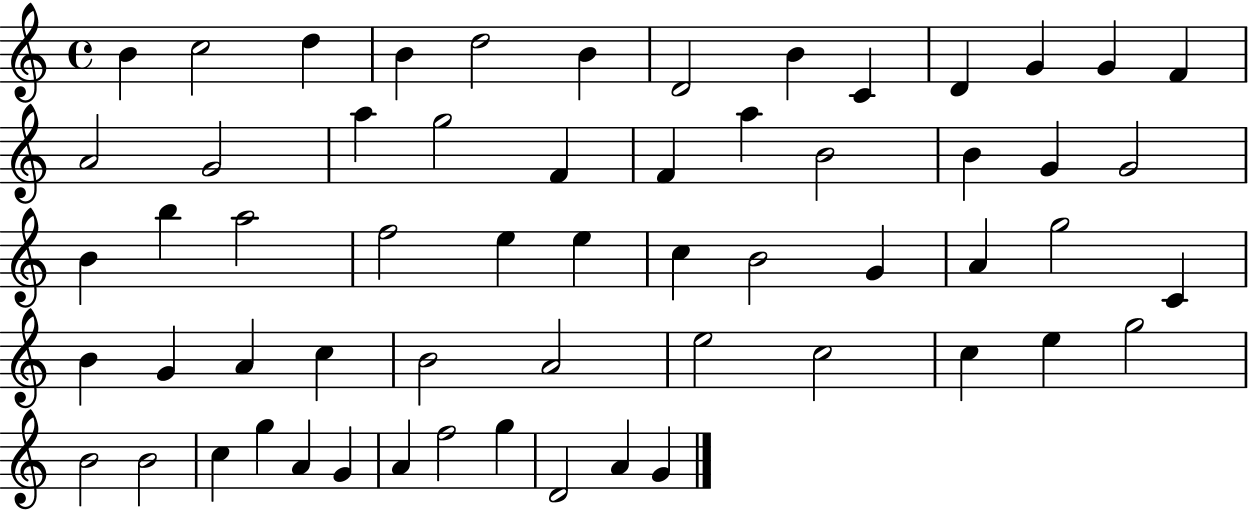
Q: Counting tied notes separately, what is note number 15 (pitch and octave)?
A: G4